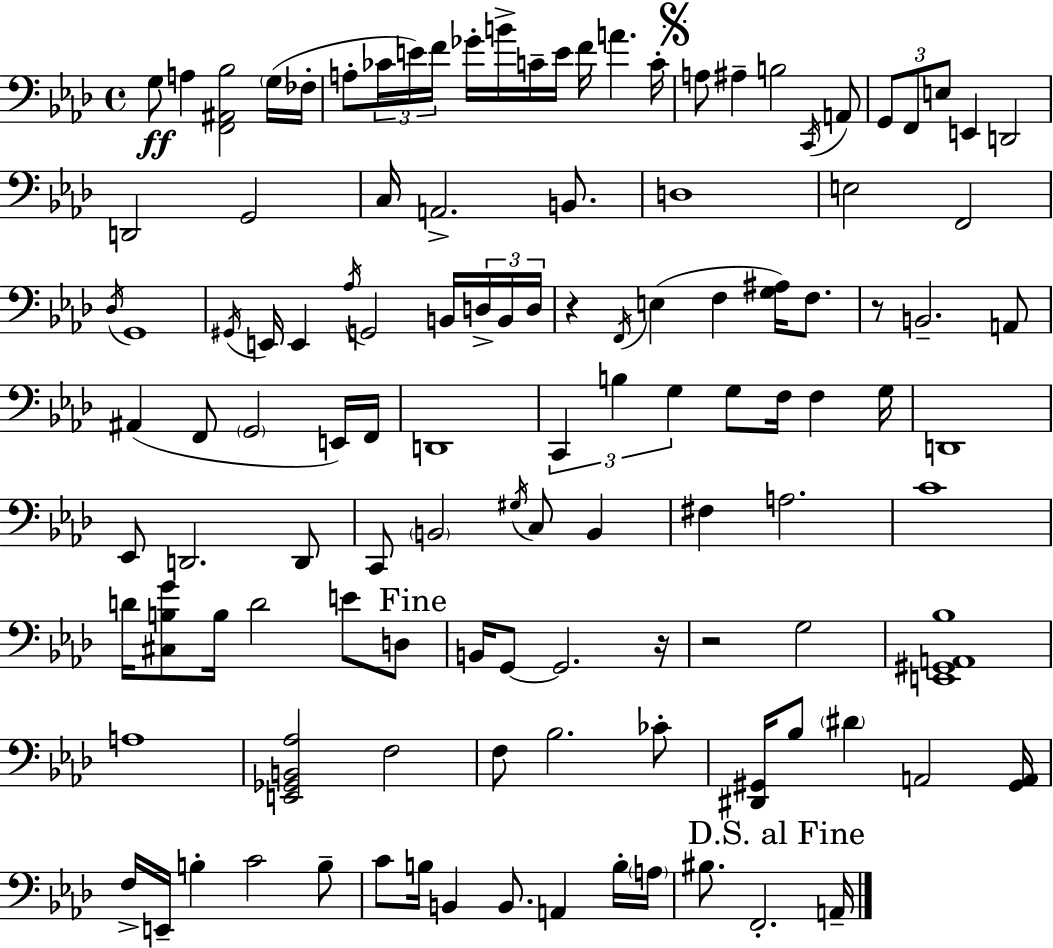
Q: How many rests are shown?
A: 4